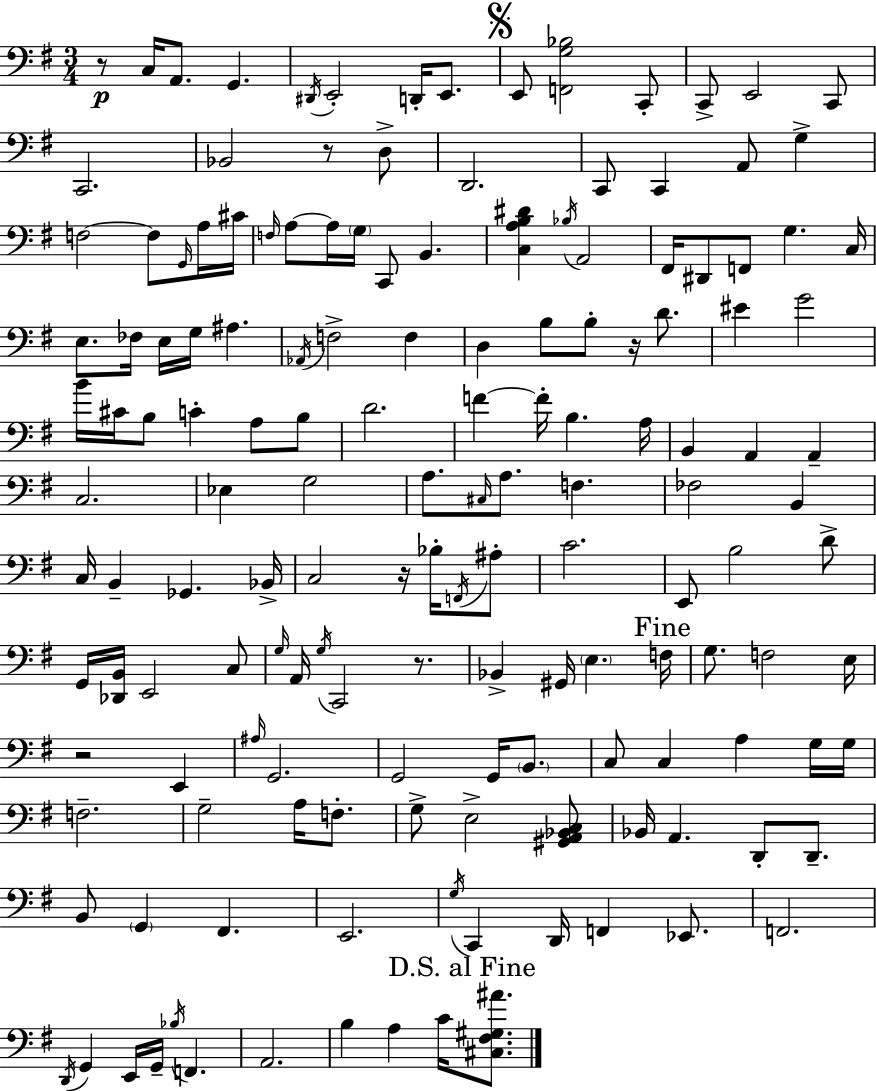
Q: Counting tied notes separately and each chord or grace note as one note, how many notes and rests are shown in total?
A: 153